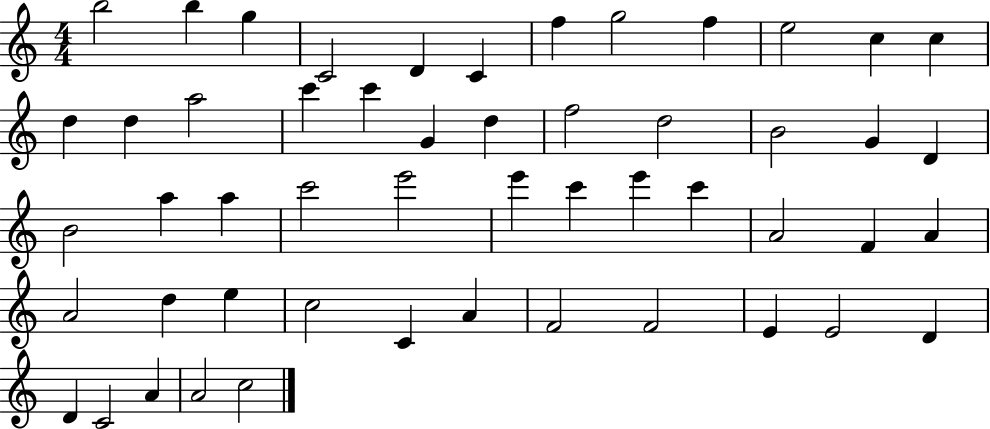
{
  \clef treble
  \numericTimeSignature
  \time 4/4
  \key c \major
  b''2 b''4 g''4 | c'2 d'4 c'4 | f''4 g''2 f''4 | e''2 c''4 c''4 | \break d''4 d''4 a''2 | c'''4 c'''4 g'4 d''4 | f''2 d''2 | b'2 g'4 d'4 | \break b'2 a''4 a''4 | c'''2 e'''2 | e'''4 c'''4 e'''4 c'''4 | a'2 f'4 a'4 | \break a'2 d''4 e''4 | c''2 c'4 a'4 | f'2 f'2 | e'4 e'2 d'4 | \break d'4 c'2 a'4 | a'2 c''2 | \bar "|."
}